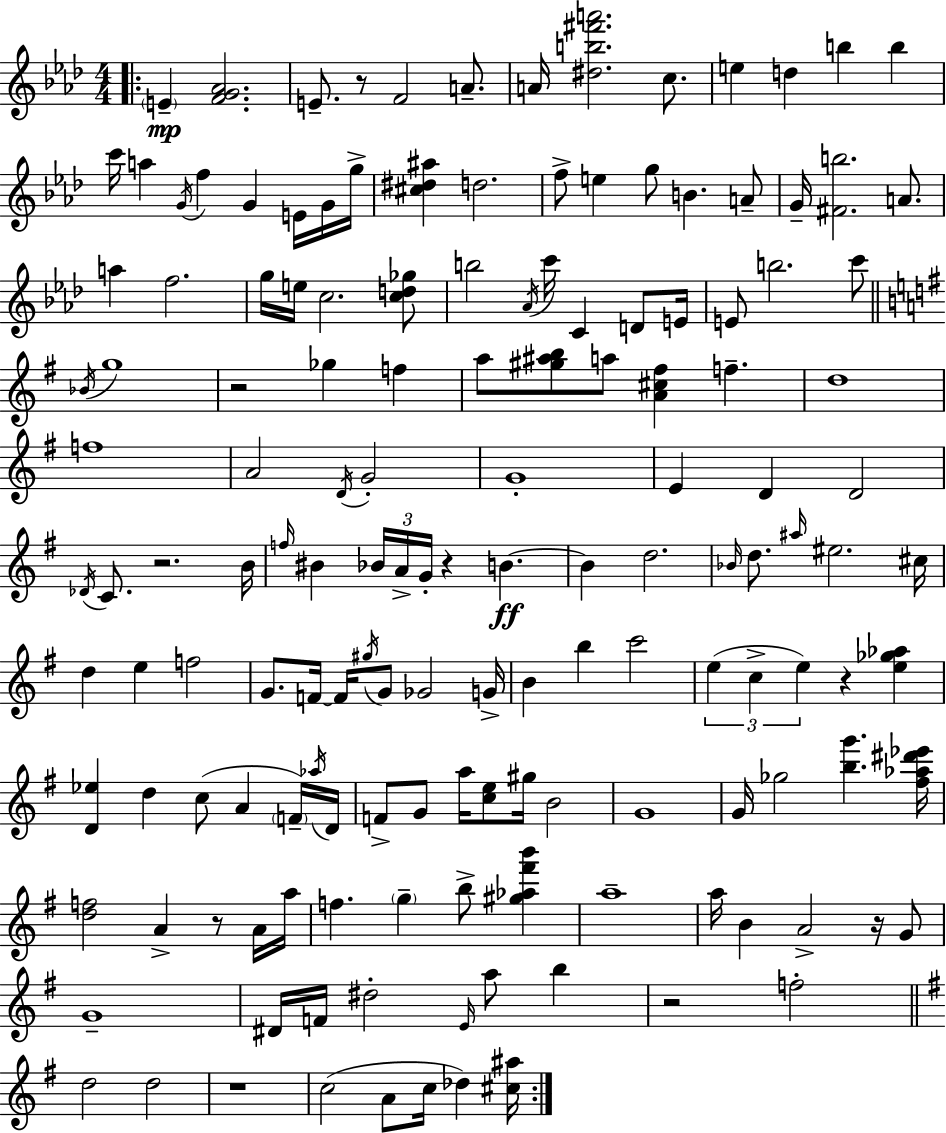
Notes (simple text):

E4/q [F4,G4,Ab4]/h. E4/e. R/e F4/h A4/e. A4/s [D#5,B5,F#6,A6]/h. C5/e. E5/q D5/q B5/q B5/q C6/s A5/q {G4/s} F5/q G4/q E4/s G4/s G5/s [C#5,D#5,A#5]/q D5/h. F5/e E5/q G5/e B4/q. A4/e G4/s [F#4,B5]/h. A4/e. A5/q F5/h. G5/s E5/s C5/h. [C5,D5,Gb5]/e B5/h {Ab4/s} C6/s C4/q D4/e E4/s E4/e B5/h. C6/e {Bb4/s} G5/w R/h Gb5/q F5/q A5/e [G#5,A#5,B5]/e A5/e [A4,C#5,F#5]/q F5/q. D5/w F5/w A4/h {D4/s} G4/h G4/w E4/q D4/q D4/h {Db4/s} C4/e. R/h. B4/s {F5/s} B#4/q 3(Bb4/s A4/s G4/s) R/q B4/q. B4/q D5/h. {Bb4/s} D5/e. {A#5/s} E#5/h. C#5/s D5/q E5/q F5/h G4/e. F4/s F4/s {G#5/s} G4/e Gb4/h G4/s B4/q B5/q C6/h 3(E5/q C5/q E5/q) R/q [E5,Gb5,Ab5]/q [D4,Eb5]/q D5/q C5/e A4/q F4/s {Ab5/s} D4/s F4/e G4/e A5/s [C5,E5]/e G#5/s B4/h G4/w G4/s Gb5/h [B5,G6]/q. [F#5,Ab5,D#6,Eb6]/s [D5,F5]/h A4/q R/e A4/s A5/s F5/q. G5/q B5/e [G#5,Ab5,F#6,B6]/q A5/w A5/s B4/q A4/h R/s G4/e G4/w D#4/s F4/s D#5/h {E4/s} A5/e B5/q R/h F5/h D5/h D5/h R/w C5/h A4/e C5/s Db5/q [C#5,A#5]/s